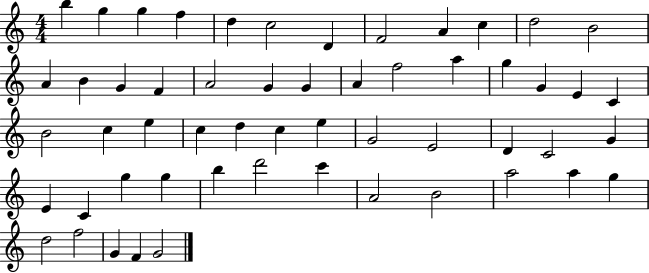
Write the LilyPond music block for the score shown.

{
  \clef treble
  \numericTimeSignature
  \time 4/4
  \key c \major
  b''4 g''4 g''4 f''4 | d''4 c''2 d'4 | f'2 a'4 c''4 | d''2 b'2 | \break a'4 b'4 g'4 f'4 | a'2 g'4 g'4 | a'4 f''2 a''4 | g''4 g'4 e'4 c'4 | \break b'2 c''4 e''4 | c''4 d''4 c''4 e''4 | g'2 e'2 | d'4 c'2 g'4 | \break e'4 c'4 g''4 g''4 | b''4 d'''2 c'''4 | a'2 b'2 | a''2 a''4 g''4 | \break d''2 f''2 | g'4 f'4 g'2 | \bar "|."
}